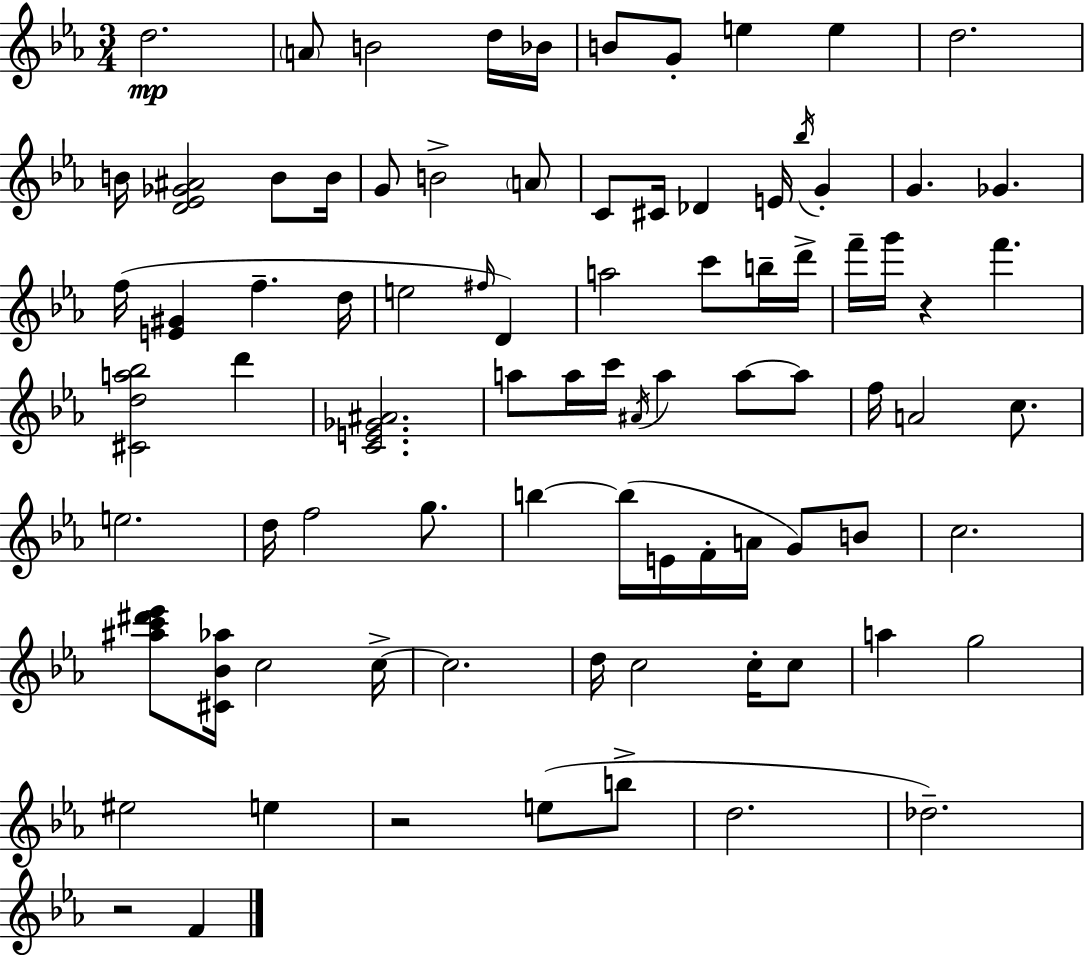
{
  \clef treble
  \numericTimeSignature
  \time 3/4
  \key c \minor
  d''2.\mp | \parenthesize a'8 b'2 d''16 bes'16 | b'8 g'8-. e''4 e''4 | d''2. | \break b'16 <d' ees' ges' ais'>2 b'8 b'16 | g'8 b'2-> \parenthesize a'8 | c'8 cis'16 des'4 e'16 \acciaccatura { bes''16 } g'4-. | g'4. ges'4. | \break f''16( <e' gis'>4 f''4.-- d''16 | e''2 \grace { fis''16 }) d'4 | a''2 c'''8 b''16-- d'''16-> | f'''16-- g'''16 r4 f'''4. | \break <cis' d'' a'' bes''>2 d'''4 | <c' e' ges' ais'>2. | a''8 a''16 c'''16 \acciaccatura { ais'16 } a''4 a''8~ a''8 | f''16 a'2 c''8. | \break e''2. | d''16 f''2 g''8. | b''4~ b''16( e'16 f'16-. a'16 g'8) b'8 | c''2. | \break <ais'' c''' dis''' ees'''>8 <cis' bes' aes''>16 c''2 c''16->~ | c''2. | d''16 c''2 c''16-. c''8 | a''4 g''2 | \break eis''2 e''4 | r2 e''8( b''8-> | d''2. | des''2.--) | \break r2 f'4 | \bar "|."
}